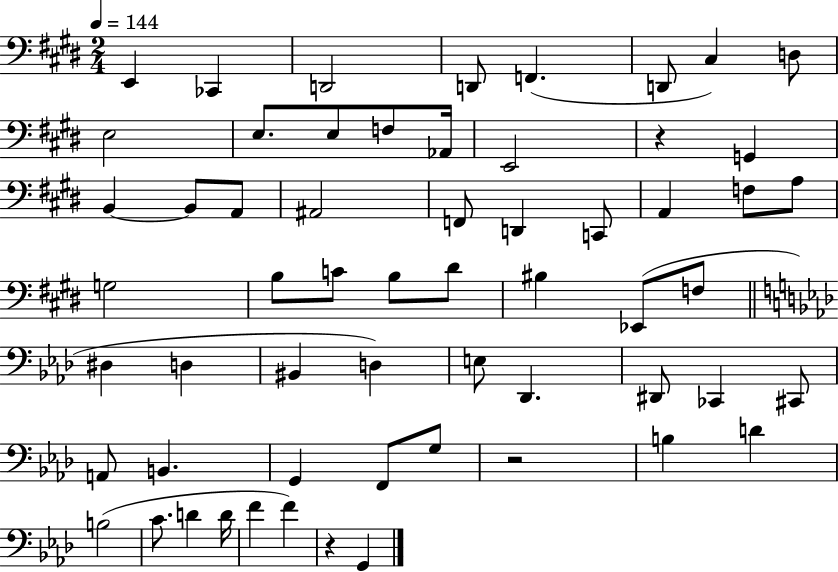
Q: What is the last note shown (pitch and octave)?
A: G2